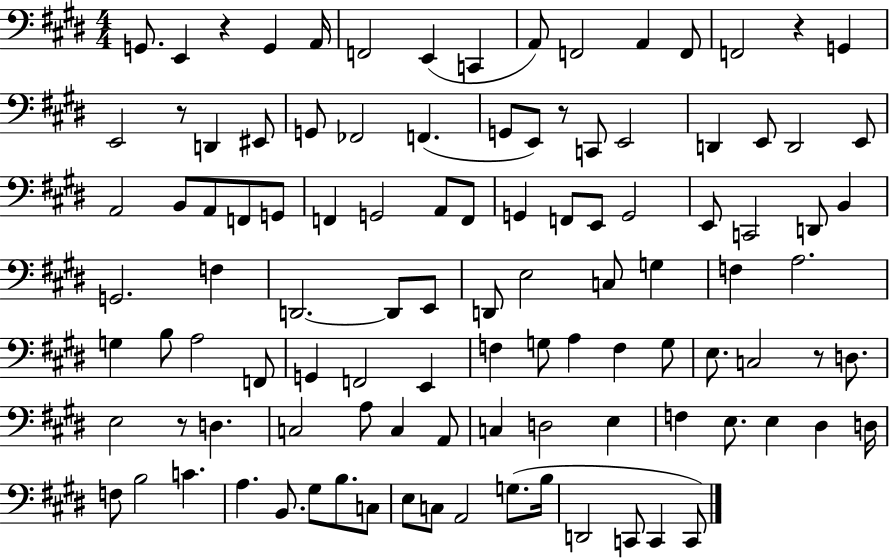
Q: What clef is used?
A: bass